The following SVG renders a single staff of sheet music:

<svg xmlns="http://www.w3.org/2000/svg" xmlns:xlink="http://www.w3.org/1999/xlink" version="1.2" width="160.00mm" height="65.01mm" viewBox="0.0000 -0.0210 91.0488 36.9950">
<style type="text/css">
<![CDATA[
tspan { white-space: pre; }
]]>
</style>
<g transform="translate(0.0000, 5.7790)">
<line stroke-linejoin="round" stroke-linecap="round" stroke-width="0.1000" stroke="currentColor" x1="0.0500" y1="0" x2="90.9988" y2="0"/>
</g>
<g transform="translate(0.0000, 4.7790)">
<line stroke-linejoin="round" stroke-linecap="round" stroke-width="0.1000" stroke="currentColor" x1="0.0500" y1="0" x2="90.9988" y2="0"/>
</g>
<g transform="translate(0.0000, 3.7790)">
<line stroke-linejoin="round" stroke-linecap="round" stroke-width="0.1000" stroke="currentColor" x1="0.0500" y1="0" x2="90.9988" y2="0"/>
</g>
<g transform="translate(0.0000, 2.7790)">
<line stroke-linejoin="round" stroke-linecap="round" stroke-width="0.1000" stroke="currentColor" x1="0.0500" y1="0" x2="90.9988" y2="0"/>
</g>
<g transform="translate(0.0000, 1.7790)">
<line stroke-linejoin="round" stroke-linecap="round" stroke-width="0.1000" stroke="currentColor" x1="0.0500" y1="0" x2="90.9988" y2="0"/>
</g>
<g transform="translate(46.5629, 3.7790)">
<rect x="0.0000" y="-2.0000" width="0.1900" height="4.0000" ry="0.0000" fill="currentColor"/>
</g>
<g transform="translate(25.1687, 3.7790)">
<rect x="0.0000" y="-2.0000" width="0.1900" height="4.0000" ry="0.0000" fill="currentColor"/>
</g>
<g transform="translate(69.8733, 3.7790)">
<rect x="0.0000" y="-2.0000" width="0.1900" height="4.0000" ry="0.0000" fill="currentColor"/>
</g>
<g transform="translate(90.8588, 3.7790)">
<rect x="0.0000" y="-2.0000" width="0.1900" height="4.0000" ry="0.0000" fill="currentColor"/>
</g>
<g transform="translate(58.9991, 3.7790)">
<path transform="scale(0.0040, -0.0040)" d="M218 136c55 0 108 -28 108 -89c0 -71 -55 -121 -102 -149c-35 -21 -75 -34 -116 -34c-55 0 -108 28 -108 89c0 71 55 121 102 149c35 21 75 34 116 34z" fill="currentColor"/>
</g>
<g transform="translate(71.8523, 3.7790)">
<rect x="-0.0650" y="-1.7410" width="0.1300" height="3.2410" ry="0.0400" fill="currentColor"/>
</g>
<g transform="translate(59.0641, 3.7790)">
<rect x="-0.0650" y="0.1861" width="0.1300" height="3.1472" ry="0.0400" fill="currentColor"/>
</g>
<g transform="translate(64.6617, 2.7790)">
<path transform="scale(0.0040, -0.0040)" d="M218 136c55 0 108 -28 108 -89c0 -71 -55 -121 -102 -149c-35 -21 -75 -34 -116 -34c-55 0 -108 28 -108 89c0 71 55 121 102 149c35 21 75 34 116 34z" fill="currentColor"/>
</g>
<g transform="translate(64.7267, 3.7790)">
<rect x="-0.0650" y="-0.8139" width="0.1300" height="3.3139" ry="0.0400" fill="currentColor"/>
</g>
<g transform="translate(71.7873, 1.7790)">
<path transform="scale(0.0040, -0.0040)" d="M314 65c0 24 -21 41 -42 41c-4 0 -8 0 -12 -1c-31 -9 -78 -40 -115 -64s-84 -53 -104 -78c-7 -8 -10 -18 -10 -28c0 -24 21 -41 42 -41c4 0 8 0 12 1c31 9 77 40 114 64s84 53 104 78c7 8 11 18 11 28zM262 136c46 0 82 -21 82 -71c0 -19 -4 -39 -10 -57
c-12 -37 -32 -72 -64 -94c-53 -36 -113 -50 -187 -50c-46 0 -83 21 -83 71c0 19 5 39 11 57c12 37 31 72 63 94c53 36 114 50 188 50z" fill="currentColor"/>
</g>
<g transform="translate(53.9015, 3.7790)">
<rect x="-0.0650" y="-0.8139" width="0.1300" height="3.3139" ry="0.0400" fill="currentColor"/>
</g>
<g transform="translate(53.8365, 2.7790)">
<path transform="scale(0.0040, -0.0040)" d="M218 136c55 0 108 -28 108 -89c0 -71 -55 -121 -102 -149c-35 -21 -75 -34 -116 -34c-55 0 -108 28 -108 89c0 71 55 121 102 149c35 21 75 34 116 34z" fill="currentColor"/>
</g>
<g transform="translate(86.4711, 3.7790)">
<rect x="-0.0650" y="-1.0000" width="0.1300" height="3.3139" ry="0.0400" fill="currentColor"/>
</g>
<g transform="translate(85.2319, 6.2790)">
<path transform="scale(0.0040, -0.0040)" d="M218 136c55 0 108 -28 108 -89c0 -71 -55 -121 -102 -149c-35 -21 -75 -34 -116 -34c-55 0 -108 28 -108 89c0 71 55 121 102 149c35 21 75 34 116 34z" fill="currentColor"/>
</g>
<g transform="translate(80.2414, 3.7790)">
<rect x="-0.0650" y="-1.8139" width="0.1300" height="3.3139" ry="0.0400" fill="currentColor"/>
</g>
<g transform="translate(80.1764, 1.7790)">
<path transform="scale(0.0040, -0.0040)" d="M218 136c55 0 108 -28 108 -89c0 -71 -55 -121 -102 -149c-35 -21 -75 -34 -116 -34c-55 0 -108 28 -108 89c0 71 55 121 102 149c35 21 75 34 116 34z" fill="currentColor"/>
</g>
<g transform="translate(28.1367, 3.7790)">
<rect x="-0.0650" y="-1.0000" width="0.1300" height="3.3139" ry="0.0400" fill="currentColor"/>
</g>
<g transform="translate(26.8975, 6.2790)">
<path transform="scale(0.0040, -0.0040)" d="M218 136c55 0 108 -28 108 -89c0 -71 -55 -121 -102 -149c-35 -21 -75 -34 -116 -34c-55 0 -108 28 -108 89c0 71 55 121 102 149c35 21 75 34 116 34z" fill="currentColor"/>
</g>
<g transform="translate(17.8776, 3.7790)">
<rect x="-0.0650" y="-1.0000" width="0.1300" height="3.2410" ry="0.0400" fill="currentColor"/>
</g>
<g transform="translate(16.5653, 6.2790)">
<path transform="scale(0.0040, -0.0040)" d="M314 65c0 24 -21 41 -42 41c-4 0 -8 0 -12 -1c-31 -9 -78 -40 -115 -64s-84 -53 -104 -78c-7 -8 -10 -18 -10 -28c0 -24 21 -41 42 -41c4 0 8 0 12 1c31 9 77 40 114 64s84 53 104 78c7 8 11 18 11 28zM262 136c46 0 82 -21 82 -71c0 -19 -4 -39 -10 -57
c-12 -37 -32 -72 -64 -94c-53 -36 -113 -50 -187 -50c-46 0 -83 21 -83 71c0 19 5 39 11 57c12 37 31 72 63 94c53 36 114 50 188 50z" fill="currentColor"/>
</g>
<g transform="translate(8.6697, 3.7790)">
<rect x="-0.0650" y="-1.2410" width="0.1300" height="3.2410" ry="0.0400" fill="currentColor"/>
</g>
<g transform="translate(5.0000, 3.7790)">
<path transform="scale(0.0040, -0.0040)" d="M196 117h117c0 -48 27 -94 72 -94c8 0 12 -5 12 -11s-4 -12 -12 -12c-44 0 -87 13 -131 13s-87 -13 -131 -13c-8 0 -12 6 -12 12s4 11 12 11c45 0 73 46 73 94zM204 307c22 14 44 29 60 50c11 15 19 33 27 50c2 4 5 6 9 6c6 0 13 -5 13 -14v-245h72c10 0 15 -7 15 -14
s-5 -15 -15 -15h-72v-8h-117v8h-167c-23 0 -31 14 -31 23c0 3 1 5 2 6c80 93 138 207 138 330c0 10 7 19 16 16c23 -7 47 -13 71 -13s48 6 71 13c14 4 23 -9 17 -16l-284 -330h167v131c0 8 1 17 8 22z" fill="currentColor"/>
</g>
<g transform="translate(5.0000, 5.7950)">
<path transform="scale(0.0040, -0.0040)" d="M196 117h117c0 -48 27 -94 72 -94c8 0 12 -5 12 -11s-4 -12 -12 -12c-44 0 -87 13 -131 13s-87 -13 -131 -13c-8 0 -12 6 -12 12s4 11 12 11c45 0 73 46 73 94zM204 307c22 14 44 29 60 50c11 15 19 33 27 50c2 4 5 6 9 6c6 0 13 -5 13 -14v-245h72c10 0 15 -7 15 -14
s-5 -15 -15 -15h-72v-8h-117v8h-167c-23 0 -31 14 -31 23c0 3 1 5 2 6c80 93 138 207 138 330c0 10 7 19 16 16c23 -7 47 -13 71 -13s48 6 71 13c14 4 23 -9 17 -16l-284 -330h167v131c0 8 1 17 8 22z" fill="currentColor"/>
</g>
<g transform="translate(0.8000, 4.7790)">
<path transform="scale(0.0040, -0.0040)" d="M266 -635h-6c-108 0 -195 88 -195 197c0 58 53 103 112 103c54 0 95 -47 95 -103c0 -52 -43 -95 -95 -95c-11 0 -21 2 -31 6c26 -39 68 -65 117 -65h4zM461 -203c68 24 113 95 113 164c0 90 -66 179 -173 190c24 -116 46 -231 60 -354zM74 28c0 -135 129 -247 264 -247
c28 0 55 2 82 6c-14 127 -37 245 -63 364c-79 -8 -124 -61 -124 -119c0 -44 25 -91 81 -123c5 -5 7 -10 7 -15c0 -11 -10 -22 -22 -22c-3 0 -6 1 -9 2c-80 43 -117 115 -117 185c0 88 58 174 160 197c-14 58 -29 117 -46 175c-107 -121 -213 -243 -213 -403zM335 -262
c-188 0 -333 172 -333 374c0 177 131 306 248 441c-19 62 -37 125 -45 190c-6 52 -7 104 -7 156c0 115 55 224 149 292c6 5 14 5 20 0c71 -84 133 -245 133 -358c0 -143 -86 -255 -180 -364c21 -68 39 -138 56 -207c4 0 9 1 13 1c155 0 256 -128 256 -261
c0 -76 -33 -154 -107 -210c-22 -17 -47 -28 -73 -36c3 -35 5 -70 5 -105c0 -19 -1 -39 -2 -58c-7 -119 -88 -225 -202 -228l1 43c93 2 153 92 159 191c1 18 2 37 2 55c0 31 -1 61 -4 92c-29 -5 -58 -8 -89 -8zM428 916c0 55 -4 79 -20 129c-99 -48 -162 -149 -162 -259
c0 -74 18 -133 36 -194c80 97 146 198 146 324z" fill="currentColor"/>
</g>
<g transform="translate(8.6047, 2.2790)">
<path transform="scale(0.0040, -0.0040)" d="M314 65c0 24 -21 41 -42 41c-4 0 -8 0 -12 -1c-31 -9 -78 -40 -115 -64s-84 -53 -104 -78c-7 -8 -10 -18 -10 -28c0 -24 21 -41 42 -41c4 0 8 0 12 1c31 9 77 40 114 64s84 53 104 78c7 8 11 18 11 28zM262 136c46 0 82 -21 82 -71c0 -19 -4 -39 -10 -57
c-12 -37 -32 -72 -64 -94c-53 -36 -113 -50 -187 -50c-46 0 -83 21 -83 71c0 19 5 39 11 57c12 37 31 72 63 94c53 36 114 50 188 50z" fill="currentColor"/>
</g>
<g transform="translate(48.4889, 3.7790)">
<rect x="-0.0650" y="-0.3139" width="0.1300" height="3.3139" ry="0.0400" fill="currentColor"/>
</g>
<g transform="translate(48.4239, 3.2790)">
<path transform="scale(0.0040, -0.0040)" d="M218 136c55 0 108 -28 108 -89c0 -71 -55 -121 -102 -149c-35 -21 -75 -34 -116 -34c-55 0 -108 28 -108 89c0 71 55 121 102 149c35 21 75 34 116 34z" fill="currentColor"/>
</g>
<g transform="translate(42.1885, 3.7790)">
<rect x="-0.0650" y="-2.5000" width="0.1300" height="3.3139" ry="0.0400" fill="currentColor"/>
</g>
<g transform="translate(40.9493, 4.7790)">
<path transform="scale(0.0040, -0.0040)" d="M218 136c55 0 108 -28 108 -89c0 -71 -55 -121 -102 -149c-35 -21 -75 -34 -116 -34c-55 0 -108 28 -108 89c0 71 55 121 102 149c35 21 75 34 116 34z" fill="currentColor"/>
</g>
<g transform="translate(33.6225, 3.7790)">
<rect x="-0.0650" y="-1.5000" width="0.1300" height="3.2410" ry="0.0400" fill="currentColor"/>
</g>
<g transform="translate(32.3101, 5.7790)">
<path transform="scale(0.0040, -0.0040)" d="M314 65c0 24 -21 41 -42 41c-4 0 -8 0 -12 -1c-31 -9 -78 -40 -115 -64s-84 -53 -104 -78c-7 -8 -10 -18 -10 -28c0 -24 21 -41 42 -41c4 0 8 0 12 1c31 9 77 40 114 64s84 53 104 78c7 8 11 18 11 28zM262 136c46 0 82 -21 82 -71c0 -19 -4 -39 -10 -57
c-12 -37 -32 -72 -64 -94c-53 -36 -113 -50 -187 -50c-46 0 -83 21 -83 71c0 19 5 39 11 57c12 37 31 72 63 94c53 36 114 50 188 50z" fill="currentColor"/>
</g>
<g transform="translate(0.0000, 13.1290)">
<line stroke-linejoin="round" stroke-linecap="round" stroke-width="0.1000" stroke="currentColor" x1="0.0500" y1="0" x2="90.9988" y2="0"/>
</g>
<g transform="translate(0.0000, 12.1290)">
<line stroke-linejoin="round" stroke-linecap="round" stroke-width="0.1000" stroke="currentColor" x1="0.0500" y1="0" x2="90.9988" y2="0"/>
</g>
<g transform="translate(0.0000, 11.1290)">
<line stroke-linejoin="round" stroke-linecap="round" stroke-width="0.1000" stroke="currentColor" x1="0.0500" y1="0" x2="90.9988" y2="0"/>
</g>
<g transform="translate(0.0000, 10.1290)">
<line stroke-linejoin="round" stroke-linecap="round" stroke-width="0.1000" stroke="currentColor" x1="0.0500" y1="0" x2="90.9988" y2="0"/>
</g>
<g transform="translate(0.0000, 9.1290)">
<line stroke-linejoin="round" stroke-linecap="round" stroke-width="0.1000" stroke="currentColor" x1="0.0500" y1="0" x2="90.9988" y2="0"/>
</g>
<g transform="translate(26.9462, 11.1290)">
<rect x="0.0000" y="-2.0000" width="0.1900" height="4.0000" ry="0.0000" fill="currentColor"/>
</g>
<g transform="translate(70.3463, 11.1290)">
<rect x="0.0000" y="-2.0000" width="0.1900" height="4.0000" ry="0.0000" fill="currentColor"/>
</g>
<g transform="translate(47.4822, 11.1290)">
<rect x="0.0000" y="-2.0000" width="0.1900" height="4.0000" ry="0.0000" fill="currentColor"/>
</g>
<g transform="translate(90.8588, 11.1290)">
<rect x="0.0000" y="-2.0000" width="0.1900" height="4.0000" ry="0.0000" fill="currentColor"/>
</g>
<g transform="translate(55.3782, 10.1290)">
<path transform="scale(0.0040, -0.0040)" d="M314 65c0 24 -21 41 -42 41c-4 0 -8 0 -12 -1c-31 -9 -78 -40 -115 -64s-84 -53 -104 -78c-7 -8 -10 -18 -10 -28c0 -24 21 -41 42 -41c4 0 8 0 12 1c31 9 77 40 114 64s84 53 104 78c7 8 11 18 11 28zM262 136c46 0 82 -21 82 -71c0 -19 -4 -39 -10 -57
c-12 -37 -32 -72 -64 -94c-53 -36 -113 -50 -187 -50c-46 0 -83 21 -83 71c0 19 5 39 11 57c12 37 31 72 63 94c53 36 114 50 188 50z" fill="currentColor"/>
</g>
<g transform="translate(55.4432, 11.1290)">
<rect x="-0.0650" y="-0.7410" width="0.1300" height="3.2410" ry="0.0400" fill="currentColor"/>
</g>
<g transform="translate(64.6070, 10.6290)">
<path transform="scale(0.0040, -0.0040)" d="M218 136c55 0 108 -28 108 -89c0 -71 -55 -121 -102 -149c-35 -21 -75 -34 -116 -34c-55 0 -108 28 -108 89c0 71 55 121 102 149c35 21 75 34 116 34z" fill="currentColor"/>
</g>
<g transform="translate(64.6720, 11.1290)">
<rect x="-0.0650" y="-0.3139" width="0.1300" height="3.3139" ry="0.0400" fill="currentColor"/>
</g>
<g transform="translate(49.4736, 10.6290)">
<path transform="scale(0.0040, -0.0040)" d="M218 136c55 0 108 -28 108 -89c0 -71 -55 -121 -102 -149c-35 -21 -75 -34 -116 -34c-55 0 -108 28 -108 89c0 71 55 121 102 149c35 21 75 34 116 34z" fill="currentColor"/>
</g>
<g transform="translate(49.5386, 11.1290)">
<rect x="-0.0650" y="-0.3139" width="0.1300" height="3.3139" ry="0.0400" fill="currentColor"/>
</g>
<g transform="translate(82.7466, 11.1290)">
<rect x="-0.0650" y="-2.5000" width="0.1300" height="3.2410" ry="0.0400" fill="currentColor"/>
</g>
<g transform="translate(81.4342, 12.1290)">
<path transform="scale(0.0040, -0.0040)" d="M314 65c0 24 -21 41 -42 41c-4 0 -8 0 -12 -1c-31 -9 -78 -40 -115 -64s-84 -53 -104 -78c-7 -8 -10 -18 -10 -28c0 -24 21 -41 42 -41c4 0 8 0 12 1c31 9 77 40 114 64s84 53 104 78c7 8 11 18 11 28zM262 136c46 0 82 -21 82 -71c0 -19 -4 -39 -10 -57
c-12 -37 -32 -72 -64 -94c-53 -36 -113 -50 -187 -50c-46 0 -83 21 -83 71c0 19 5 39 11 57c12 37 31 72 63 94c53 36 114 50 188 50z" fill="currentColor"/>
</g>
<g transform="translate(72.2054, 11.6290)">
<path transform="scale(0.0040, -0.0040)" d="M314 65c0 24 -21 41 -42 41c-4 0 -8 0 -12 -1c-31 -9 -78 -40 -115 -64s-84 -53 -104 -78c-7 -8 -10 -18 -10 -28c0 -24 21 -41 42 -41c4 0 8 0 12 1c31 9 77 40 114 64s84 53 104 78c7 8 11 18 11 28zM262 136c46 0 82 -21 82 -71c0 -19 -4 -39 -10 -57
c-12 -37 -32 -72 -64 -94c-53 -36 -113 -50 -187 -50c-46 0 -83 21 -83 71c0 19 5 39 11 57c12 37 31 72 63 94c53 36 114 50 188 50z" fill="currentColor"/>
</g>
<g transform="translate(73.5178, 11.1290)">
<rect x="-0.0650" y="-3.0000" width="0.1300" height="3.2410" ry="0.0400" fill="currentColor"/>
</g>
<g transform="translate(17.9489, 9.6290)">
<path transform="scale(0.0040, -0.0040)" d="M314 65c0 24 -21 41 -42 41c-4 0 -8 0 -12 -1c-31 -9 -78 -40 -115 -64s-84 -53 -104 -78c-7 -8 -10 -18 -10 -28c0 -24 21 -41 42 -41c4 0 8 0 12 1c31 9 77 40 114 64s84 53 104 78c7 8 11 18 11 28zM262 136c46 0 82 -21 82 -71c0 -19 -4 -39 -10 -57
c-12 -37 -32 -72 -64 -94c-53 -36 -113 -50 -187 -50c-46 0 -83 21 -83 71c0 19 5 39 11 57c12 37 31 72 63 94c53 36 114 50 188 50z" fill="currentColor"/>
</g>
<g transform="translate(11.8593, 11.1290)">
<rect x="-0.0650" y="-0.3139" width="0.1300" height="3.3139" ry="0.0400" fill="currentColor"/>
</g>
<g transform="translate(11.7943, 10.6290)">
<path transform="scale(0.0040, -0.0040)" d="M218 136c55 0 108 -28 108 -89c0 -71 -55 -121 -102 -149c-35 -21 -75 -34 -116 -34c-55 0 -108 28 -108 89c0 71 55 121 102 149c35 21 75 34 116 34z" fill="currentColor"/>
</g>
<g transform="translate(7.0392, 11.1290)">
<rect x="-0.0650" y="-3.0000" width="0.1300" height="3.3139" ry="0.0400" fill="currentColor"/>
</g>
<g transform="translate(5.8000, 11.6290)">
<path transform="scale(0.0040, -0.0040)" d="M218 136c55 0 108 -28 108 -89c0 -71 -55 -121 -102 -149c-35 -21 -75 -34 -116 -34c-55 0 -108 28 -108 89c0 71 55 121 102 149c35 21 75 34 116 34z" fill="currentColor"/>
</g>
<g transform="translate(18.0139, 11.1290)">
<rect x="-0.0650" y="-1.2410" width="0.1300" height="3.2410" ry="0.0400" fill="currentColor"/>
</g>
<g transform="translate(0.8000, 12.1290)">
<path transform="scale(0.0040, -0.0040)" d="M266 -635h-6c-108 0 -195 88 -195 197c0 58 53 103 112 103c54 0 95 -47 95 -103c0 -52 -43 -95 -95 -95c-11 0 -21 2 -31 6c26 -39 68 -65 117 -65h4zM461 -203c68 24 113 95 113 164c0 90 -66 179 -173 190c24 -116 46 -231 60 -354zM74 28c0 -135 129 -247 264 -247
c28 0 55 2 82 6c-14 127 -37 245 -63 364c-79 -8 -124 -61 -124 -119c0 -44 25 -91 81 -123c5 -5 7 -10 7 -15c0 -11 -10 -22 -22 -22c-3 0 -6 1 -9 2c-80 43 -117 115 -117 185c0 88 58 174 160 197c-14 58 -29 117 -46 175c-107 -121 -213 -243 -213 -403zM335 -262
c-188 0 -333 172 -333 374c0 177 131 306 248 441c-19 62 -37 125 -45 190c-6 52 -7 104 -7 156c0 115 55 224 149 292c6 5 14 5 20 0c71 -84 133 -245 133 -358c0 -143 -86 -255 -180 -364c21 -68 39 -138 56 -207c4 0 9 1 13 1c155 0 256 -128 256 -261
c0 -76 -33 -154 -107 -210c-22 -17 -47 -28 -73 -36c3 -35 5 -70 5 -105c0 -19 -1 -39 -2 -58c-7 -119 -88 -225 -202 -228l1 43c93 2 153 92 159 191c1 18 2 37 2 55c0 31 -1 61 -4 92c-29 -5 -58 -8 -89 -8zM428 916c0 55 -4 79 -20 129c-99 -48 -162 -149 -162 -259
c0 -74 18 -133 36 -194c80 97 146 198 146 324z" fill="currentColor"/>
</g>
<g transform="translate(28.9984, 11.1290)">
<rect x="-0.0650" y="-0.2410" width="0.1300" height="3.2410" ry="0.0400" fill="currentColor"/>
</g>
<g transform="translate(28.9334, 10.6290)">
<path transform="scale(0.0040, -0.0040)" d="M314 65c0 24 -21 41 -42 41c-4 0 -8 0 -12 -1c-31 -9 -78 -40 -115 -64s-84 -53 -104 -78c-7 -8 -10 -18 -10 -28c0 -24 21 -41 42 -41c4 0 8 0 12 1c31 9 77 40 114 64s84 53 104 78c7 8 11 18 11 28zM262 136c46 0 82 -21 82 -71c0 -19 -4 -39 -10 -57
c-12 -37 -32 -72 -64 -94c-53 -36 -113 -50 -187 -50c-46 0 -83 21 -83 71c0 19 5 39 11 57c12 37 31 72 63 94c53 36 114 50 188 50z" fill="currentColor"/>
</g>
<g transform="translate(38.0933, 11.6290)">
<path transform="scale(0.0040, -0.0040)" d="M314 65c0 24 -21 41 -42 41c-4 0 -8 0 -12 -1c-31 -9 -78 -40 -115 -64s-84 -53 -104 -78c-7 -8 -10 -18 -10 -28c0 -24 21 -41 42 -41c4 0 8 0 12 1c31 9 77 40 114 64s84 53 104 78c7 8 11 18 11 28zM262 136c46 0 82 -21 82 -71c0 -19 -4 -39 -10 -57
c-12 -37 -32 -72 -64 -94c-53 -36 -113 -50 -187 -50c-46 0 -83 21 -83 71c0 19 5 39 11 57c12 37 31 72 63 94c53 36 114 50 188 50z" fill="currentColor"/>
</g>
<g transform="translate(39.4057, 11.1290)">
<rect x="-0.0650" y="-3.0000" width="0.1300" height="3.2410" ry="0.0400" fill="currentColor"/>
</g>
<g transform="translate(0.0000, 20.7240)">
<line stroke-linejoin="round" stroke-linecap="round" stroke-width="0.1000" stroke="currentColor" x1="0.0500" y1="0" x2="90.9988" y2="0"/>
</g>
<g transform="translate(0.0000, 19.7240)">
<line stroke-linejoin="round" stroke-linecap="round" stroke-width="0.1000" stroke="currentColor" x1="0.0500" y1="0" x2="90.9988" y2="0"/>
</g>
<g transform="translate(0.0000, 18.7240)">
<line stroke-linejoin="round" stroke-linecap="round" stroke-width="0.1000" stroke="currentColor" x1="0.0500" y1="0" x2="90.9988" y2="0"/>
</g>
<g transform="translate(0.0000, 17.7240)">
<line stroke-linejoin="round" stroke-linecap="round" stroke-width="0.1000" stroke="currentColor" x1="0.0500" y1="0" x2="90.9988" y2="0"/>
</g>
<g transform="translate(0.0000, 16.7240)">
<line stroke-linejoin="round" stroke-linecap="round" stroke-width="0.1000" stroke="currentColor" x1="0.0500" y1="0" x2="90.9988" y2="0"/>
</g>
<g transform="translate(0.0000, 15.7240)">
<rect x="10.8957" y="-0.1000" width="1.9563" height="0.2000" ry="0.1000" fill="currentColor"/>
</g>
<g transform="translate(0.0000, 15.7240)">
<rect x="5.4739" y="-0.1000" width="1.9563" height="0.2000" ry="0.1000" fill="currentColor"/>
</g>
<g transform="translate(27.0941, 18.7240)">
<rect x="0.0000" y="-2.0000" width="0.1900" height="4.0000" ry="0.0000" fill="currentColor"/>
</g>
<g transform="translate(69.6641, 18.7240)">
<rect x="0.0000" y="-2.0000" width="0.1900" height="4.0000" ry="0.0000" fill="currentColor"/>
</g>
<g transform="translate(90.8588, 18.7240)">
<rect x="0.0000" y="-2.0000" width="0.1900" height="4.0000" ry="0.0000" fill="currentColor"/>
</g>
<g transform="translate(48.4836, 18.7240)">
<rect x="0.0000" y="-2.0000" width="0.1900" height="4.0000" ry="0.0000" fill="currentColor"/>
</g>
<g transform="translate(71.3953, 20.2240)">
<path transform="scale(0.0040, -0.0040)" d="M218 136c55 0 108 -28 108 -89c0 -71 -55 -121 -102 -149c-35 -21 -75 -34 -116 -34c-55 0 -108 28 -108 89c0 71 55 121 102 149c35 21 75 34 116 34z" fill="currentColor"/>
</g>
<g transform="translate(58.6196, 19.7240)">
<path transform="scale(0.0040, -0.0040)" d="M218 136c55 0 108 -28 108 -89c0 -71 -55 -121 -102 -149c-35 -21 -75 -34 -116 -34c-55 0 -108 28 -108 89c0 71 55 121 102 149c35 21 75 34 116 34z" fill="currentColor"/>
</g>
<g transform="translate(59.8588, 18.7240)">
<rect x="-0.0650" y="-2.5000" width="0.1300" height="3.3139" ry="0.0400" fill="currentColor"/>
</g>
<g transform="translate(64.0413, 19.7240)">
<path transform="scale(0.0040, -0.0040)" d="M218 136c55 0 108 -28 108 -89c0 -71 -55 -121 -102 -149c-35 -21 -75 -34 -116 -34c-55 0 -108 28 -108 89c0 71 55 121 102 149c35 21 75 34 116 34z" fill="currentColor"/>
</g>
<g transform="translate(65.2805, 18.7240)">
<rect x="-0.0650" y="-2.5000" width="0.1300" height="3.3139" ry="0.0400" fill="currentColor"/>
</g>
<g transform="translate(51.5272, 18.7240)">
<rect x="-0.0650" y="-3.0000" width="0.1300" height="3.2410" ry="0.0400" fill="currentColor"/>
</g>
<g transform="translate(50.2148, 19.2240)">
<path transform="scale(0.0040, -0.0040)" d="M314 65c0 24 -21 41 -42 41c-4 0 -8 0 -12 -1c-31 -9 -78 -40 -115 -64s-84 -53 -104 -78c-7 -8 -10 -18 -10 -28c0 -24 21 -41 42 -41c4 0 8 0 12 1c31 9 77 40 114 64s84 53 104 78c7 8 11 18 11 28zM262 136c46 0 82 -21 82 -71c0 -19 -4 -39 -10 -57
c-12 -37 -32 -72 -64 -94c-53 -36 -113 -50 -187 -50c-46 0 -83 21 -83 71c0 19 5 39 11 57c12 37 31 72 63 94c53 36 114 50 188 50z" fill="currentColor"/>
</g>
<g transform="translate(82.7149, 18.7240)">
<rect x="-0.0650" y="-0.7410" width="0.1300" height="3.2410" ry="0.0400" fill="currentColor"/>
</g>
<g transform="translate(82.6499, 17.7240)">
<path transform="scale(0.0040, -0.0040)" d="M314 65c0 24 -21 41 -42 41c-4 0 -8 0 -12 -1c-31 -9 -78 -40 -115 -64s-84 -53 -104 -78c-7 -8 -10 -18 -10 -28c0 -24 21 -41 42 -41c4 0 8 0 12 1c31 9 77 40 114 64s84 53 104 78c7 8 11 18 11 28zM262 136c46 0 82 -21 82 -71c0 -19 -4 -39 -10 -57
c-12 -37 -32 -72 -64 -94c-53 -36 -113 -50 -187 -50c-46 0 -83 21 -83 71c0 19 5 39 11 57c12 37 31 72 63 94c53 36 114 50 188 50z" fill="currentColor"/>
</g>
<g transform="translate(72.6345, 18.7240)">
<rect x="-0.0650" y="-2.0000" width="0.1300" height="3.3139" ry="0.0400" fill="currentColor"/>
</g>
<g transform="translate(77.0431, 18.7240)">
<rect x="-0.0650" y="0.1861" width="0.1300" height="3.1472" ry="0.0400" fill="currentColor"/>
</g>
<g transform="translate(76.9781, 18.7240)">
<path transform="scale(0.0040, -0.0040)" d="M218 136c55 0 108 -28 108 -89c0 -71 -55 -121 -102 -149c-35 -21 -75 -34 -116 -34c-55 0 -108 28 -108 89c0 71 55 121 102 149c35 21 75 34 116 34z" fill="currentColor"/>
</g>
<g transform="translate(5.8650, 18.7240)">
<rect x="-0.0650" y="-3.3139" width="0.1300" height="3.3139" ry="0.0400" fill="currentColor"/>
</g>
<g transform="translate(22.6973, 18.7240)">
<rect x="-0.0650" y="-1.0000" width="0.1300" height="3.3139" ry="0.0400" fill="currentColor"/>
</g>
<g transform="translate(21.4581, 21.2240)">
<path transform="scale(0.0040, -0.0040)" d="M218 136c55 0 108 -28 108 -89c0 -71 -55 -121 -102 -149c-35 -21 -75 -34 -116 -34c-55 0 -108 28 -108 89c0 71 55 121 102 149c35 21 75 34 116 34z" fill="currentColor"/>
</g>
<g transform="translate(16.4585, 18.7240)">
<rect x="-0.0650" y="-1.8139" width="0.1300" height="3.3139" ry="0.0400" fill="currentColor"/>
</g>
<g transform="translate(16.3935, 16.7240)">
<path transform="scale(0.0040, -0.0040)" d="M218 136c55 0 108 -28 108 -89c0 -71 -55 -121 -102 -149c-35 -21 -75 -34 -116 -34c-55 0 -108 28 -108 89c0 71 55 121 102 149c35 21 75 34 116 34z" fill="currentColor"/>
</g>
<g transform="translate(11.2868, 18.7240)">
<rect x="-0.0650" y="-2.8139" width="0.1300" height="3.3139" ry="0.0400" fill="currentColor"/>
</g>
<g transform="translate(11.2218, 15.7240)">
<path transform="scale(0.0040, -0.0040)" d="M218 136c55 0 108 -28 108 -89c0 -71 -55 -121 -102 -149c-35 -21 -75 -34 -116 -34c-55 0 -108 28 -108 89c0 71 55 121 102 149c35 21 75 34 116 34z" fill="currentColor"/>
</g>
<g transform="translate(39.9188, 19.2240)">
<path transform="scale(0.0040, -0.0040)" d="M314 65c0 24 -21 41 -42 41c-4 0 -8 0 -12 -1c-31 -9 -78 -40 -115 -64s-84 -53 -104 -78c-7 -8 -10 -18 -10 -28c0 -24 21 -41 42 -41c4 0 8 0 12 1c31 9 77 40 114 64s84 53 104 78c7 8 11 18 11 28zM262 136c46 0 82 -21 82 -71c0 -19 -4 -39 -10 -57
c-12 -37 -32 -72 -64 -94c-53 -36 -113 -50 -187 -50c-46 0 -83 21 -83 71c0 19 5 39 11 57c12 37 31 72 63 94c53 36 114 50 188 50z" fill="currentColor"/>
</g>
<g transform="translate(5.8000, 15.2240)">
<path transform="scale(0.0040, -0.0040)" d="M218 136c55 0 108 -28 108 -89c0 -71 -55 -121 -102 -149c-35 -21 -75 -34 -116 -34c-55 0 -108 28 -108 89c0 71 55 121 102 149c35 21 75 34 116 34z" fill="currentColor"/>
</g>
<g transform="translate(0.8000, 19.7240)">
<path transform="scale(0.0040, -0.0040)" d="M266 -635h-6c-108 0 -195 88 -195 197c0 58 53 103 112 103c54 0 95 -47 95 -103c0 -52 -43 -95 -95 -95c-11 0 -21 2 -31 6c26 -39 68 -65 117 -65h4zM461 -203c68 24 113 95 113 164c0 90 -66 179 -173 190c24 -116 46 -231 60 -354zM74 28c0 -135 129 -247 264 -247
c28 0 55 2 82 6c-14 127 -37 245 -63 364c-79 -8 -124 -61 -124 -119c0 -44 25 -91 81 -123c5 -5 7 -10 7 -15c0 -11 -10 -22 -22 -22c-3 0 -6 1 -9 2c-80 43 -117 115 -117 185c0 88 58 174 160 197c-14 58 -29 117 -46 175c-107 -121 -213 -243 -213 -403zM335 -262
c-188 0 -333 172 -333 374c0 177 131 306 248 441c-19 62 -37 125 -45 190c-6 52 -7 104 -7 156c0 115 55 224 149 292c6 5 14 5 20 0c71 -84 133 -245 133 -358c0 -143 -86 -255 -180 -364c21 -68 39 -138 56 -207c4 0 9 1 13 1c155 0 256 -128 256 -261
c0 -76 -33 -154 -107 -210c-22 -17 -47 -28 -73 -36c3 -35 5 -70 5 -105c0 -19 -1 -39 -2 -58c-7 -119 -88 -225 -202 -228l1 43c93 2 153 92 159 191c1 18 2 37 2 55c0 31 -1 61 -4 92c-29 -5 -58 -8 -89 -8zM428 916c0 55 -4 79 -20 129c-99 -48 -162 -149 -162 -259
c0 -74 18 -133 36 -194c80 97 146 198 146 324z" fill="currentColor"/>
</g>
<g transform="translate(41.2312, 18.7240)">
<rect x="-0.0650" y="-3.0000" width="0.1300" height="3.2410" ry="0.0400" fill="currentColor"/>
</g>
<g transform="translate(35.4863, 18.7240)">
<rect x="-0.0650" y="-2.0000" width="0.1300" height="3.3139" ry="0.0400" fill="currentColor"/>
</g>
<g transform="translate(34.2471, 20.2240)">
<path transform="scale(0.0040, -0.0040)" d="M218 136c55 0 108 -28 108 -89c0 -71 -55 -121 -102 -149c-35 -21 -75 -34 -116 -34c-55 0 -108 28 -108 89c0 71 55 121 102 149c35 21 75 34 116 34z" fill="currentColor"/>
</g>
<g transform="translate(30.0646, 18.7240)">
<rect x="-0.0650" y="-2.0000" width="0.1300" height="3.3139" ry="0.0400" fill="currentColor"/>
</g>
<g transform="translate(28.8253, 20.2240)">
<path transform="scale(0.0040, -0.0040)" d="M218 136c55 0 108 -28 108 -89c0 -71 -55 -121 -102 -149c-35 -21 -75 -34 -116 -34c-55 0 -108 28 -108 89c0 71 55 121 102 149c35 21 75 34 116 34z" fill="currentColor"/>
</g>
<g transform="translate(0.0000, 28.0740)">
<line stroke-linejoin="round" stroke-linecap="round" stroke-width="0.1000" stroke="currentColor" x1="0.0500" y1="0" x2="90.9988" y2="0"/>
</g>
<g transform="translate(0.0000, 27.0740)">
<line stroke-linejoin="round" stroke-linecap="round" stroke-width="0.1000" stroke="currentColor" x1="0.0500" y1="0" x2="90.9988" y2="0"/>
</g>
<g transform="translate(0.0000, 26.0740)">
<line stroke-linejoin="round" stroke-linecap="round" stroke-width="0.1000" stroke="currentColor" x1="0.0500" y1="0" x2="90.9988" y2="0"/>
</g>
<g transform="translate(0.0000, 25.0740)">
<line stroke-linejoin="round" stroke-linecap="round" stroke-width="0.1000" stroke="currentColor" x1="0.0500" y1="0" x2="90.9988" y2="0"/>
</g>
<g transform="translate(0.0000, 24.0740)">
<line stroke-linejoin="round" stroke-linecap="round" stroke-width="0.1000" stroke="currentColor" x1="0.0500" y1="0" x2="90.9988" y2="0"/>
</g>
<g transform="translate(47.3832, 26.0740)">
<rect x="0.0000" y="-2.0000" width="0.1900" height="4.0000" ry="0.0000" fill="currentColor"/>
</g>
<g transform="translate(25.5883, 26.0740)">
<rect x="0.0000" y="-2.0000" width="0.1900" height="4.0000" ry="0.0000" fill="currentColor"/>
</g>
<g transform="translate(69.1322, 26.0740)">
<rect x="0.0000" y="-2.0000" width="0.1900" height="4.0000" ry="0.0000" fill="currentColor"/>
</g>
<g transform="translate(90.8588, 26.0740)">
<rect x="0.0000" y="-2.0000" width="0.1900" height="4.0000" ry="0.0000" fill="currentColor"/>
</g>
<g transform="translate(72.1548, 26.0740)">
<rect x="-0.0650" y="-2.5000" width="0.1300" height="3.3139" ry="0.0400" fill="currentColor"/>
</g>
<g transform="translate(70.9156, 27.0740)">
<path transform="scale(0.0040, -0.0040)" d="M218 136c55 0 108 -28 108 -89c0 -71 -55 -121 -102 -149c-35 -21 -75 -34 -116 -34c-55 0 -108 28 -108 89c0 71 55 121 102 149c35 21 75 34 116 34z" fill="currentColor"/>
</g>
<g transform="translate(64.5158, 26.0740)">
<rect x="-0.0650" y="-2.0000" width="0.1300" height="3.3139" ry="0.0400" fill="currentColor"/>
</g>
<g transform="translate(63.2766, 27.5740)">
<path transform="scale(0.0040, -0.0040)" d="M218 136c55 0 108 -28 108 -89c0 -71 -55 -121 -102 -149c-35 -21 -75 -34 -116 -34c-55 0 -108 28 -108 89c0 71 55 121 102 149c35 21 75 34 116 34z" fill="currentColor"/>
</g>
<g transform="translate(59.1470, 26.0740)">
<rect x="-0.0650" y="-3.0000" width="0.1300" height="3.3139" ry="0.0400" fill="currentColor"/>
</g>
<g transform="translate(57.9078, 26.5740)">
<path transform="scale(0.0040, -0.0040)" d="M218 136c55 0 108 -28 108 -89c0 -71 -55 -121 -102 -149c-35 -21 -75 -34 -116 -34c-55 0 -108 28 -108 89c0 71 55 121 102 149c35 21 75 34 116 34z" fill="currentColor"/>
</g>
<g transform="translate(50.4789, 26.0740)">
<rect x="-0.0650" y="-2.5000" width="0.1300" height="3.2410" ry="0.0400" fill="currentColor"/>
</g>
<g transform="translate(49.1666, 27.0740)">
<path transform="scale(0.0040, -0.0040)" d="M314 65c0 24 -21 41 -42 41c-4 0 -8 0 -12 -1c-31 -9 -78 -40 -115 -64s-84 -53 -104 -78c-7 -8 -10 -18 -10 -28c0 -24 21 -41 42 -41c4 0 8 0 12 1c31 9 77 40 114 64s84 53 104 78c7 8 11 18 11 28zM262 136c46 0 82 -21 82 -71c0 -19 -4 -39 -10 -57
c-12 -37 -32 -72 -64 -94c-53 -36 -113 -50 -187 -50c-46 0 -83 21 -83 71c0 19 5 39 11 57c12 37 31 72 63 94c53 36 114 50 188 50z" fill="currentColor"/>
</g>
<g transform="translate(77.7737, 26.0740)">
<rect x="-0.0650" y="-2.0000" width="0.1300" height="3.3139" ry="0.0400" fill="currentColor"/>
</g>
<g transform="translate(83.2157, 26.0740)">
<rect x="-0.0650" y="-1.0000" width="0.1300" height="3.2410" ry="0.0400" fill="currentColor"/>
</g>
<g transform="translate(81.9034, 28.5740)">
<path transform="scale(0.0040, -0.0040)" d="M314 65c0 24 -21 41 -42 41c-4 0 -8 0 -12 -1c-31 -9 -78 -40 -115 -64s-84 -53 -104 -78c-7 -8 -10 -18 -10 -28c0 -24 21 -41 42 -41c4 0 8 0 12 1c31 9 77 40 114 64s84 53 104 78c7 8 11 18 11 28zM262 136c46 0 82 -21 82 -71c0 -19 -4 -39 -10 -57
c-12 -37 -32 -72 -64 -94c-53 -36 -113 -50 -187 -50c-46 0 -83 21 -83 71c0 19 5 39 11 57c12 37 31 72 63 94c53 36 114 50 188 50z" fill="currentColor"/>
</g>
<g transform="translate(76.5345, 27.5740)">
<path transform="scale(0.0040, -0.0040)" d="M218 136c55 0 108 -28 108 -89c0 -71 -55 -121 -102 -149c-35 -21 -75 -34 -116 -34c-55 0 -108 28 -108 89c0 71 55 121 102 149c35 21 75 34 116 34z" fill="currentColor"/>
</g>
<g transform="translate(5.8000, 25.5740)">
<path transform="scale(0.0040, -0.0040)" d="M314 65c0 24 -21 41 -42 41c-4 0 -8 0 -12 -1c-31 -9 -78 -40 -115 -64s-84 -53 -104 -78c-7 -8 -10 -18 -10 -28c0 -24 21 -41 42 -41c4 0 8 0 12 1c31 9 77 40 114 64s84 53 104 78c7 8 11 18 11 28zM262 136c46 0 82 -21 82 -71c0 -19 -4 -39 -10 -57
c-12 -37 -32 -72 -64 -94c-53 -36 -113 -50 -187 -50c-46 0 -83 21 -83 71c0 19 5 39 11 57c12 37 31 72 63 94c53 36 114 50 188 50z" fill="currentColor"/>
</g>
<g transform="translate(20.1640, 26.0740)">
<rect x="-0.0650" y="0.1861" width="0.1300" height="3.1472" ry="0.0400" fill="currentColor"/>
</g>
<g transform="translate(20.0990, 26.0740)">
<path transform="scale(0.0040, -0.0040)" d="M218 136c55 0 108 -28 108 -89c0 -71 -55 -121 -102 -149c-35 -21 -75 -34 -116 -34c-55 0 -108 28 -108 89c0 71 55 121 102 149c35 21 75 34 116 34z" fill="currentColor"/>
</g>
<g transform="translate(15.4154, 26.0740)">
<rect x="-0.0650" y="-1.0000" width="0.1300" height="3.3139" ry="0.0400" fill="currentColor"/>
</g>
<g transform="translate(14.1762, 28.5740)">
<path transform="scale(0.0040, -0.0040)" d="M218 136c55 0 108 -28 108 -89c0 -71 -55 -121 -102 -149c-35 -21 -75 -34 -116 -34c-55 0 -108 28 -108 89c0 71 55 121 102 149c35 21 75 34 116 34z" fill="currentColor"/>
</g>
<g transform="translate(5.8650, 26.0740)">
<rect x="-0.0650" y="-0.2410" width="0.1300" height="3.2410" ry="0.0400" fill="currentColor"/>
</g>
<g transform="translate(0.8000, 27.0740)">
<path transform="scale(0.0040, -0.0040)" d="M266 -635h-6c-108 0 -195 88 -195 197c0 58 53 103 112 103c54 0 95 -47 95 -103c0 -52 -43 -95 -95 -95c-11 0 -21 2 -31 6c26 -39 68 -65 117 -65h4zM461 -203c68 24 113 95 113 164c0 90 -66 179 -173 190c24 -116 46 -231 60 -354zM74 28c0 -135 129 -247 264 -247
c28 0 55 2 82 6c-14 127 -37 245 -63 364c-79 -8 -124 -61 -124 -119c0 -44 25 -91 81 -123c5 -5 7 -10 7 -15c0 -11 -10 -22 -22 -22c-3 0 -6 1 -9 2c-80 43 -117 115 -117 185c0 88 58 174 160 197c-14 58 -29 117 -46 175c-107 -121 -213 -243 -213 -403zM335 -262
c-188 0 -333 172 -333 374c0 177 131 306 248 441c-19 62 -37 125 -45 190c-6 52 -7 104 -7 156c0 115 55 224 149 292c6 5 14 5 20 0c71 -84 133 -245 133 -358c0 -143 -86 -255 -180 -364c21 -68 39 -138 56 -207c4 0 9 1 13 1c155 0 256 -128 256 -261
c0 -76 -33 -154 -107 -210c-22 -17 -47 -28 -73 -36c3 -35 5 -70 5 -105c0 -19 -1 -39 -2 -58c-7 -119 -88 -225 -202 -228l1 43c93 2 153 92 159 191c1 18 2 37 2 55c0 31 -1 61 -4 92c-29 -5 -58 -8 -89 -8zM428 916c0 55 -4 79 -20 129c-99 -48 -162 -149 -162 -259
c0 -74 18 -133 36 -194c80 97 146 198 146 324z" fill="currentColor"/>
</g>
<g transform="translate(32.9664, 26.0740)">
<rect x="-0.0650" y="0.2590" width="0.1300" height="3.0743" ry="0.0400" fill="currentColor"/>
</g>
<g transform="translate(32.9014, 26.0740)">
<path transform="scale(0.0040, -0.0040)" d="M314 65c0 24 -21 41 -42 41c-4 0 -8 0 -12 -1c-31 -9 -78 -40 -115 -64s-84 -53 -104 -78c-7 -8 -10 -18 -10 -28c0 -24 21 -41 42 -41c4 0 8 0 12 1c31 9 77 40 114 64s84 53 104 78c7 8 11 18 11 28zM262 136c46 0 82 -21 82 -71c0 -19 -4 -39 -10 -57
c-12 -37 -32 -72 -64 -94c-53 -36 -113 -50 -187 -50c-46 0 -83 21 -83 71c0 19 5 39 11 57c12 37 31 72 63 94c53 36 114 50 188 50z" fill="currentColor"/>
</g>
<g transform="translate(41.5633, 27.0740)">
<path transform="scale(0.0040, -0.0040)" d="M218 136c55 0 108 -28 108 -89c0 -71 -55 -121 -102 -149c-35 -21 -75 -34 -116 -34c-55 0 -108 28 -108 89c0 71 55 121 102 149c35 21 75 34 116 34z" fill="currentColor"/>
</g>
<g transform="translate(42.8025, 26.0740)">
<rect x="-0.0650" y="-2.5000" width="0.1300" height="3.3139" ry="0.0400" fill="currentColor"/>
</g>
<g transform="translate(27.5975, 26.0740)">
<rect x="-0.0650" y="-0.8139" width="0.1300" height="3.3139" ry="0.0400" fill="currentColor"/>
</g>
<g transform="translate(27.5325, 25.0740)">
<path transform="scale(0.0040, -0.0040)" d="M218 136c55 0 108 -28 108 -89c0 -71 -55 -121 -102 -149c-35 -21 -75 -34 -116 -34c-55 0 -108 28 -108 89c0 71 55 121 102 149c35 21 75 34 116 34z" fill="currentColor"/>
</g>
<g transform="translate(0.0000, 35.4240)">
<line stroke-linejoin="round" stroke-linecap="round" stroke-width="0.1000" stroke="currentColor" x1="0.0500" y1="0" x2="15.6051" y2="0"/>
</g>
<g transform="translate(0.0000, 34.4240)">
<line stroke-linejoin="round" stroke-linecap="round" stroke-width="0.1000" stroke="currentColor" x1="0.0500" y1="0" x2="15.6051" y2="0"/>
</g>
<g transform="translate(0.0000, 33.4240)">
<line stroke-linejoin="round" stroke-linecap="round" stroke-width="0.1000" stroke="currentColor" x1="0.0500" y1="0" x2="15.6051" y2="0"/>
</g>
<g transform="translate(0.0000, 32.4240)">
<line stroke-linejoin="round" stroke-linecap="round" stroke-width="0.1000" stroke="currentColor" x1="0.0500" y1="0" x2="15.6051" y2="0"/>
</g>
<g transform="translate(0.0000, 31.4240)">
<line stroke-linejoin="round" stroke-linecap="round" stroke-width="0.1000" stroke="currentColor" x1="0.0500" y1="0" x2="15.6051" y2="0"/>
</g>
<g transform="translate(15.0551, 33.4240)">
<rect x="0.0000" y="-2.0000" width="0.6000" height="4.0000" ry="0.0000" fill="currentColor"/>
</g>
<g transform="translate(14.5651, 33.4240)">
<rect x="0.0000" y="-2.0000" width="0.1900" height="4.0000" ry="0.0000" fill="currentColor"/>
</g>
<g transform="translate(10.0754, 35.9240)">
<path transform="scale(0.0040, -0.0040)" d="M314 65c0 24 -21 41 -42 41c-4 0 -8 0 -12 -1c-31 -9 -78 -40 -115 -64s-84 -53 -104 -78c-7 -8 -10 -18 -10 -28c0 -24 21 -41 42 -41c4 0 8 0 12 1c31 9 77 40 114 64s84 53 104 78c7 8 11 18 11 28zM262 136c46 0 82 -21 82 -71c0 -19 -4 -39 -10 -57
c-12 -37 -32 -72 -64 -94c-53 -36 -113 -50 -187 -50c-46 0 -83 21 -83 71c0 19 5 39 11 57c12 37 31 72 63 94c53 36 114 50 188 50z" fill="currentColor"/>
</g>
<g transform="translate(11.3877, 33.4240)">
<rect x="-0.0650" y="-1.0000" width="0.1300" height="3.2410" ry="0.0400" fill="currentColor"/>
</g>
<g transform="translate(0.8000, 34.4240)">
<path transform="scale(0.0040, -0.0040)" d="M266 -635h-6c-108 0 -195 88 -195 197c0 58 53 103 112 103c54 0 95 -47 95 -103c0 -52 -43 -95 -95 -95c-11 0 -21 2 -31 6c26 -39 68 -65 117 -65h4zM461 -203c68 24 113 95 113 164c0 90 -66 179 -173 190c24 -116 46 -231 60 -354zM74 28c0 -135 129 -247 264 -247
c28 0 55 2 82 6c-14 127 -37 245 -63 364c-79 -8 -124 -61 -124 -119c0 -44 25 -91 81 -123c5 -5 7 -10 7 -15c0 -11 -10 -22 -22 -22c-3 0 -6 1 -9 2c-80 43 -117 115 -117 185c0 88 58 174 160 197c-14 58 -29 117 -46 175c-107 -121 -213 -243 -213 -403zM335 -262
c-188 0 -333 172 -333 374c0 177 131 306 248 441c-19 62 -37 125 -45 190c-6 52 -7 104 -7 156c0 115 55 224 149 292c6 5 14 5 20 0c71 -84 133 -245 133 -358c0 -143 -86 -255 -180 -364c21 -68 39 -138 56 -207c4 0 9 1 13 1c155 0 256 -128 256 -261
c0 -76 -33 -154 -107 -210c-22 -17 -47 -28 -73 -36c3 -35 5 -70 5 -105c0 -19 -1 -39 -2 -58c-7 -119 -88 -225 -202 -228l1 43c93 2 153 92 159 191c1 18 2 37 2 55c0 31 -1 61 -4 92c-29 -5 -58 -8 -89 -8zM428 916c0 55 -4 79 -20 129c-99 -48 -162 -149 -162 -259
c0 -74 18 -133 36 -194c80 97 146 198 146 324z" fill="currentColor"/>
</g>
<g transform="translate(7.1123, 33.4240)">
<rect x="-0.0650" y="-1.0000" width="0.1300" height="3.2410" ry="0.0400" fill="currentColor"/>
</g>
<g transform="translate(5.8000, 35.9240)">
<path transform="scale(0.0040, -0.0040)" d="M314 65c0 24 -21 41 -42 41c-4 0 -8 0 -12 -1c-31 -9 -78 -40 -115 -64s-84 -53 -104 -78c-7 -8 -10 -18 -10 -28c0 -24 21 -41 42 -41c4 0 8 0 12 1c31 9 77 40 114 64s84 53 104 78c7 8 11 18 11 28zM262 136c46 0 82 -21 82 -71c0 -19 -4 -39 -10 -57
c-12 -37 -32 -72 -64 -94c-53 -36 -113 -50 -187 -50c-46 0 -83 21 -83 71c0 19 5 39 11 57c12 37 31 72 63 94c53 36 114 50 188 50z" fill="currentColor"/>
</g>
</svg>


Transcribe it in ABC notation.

X:1
T:
M:4/4
L:1/8
K:C
e4 D4 | D2 E4 G2 | c2 d2 B2 d2 | f4 f2 D2 |
A2 c2 e4 | c4 A4 | c2 d4 c2 | A4 G4 |
b2 a2 f2 D2 | F2 F2 A4 | A4 G2 G2 | F2 B2 d4 |
c4 D2 B2 | d2 B4 G2 | G4 A2 F2 | G2 F2 D4 |
D4 D4 |]